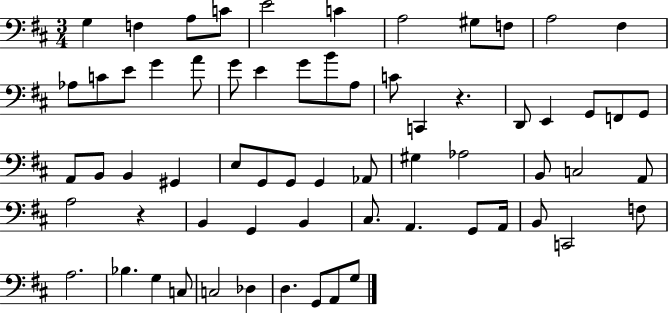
{
  \clef bass
  \numericTimeSignature
  \time 3/4
  \key d \major
  g4 f4 a8 c'8 | e'2 c'4 | a2 gis8 f8 | a2 fis4 | \break aes8 c'8 e'8 g'4 a'8 | g'8 e'4 g'8 b'8 a8 | c'8 c,4 r4. | d,8 e,4 g,8 f,8 g,8 | \break a,8 b,8 b,4 gis,4 | e8 g,8 g,8 g,4 aes,8 | gis4 aes2 | b,8 c2 a,8 | \break a2 r4 | b,4 g,4 b,4 | cis8. a,4. g,8 a,16 | b,8 c,2 f8 | \break a2. | bes4. g4 c8 | c2 des4 | d4. g,8 a,8 g8 | \break \bar "|."
}